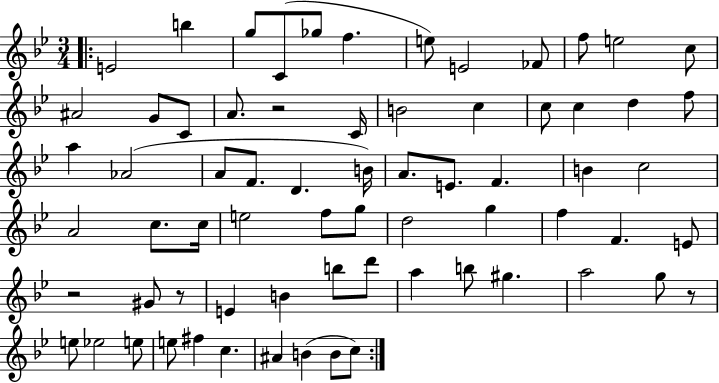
E4/h B5/q G5/e C4/e Gb5/e F5/q. E5/e E4/h Fb4/e F5/e E5/h C5/e A#4/h G4/e C4/e A4/e. R/h C4/s B4/h C5/q C5/e C5/q D5/q F5/e A5/q Ab4/h A4/e F4/e. D4/q. B4/s A4/e. E4/e. F4/q. B4/q C5/h A4/h C5/e. C5/s E5/h F5/e G5/e D5/h G5/q F5/q F4/q. E4/e R/h G#4/e R/e E4/q B4/q B5/e D6/e A5/q B5/e G#5/q. A5/h G5/e R/e E5/e Eb5/h E5/e E5/e F#5/q C5/q. A#4/q B4/q B4/e C5/e